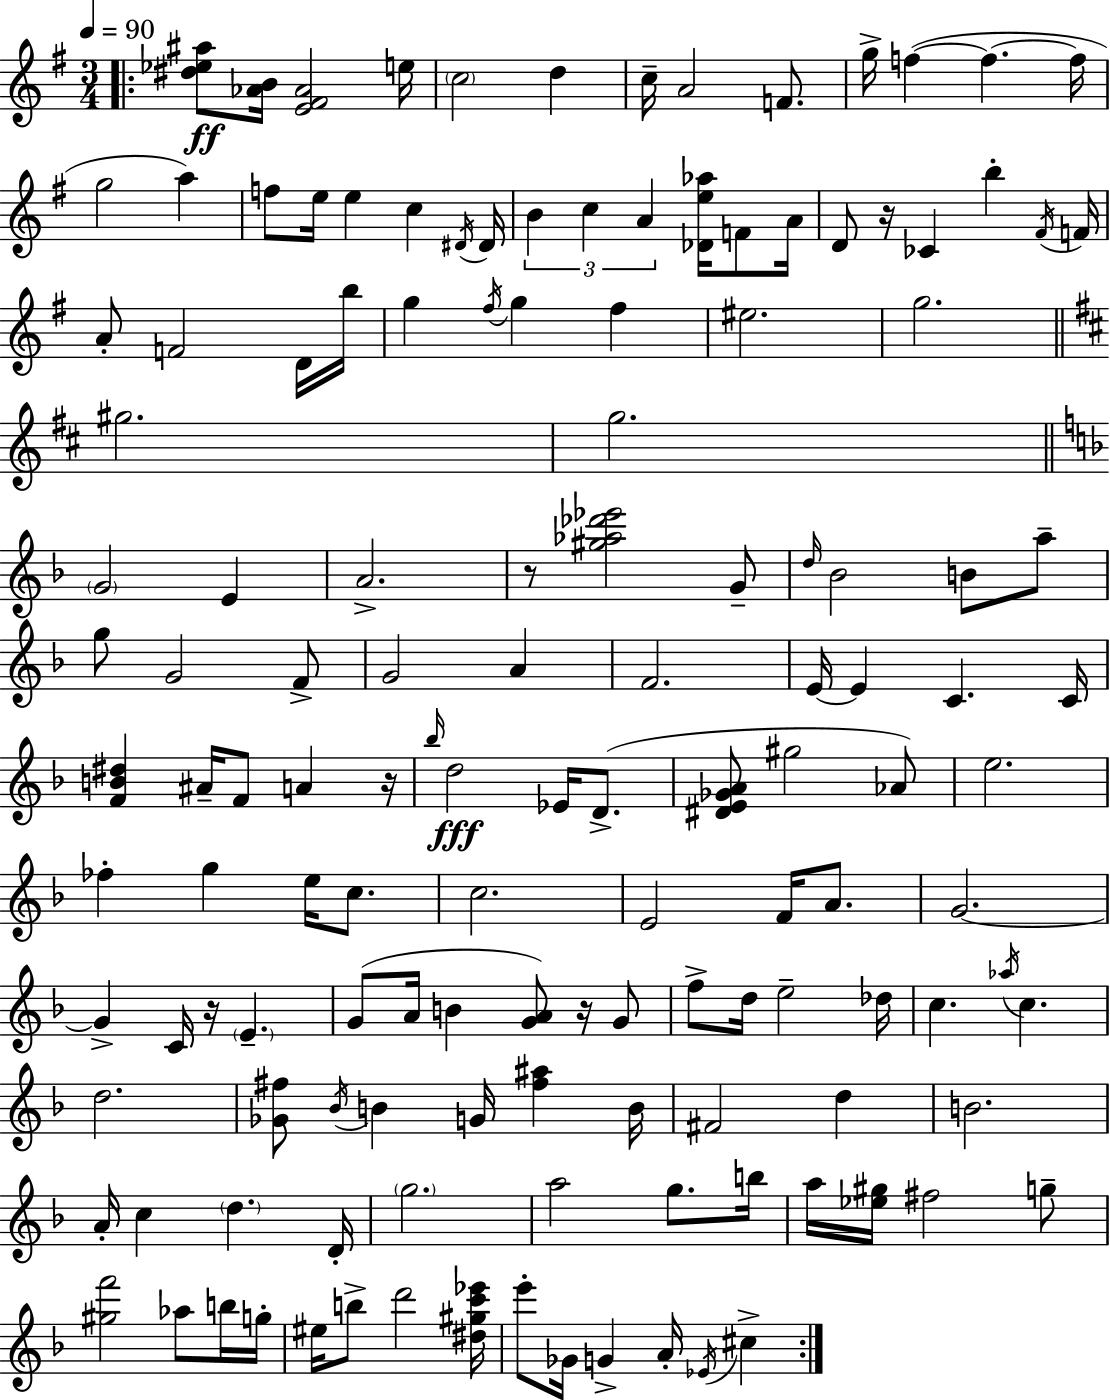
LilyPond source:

{
  \clef treble
  \numericTimeSignature
  \time 3/4
  \key g \major
  \tempo 4 = 90
  \repeat volta 2 { \bar ".|:" <dis'' ees'' ais''>8\ff <aes' b'>16 <e' fis' aes'>2 e''16 | \parenthesize c''2 d''4 | c''16-- a'2 f'8. | g''16-> f''4~( f''4.~ f''16 | \break g''2 a''4) | f''8 e''16 e''4 c''4 \acciaccatura { dis'16 } dis'16 | \tuplet 3/2 { b'4 c''4 a'4 } <des' e'' aes''>16 f'8 a'16 | d'8 r16 ces'4 b''4-. \acciaccatura { fis'16 } f'16 | \break a'8-. f'2 d'16 b''16 | g''4 \acciaccatura { fis''16 } g''4 fis''4 | eis''2. | g''2. | \break \bar "||" \break \key d \major gis''2. | g''2. | \bar "||" \break \key f \major \parenthesize g'2 e'4 | a'2.-> | r8 <gis'' aes'' des''' ees'''>2 g'8-- | \grace { d''16 } bes'2 b'8 a''8-- | \break g''8 g'2 f'8-> | g'2 a'4 | f'2. | e'16~ e'4 c'4. c'16 | \break <f' b' dis''>4 ais'16-- f'8 a'4 r16 | \grace { bes''16 }\fff d''2 ees'16 d'8.->( | <dis' e' ges' a'>8 gis''2 aes'8) | e''2. | \break fes''4-. g''4 e''16 c''8. | c''2. | e'2 f'16 a'8. | g'2.~ | \break g'4-> c'16 r16 \parenthesize e'4.-- | g'8( a'16 b'4 <g' a'>8) r16 g'8 | f''8-> d''16 e''2-- des''16 | c''4. \acciaccatura { aes''16 } c''4. | \break d''2. | <ges' fis''>8 \acciaccatura { bes'16 } b'4 g'16 <fis'' ais''>4 b'16 | fis'2 d''4 | b'2. | \break a'16-. c''4 \parenthesize d''4. d'16-. | \parenthesize g''2. | a''2 g''8. b''16 | a''16 <ees'' gis''>16 fis''2 g''8-- | \break <gis'' f'''>2 aes''8 b''16 g''16-. | eis''16 b''8-> d'''2 <dis'' gis'' c''' ees'''>16 | e'''8-. ges'16 g'4-> a'16-. \acciaccatura { ees'16 } cis''4-> | }
}